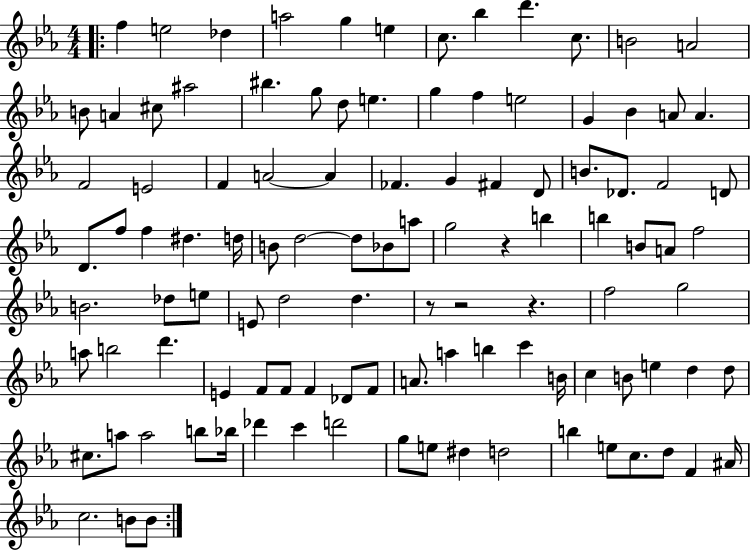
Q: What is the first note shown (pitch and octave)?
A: F5